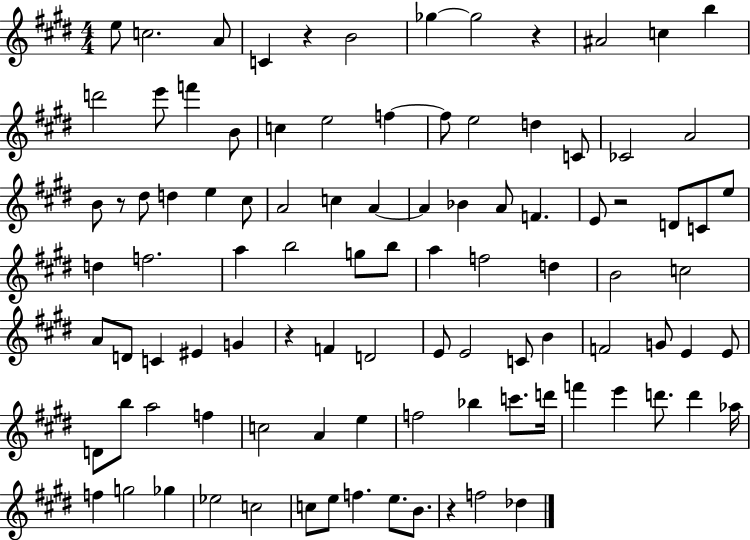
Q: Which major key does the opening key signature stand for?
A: E major